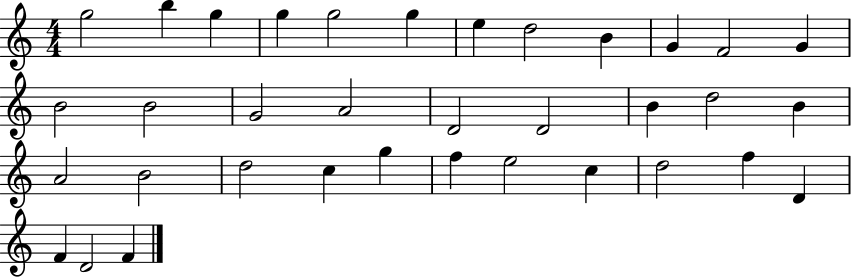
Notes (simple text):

G5/h B5/q G5/q G5/q G5/h G5/q E5/q D5/h B4/q G4/q F4/h G4/q B4/h B4/h G4/h A4/h D4/h D4/h B4/q D5/h B4/q A4/h B4/h D5/h C5/q G5/q F5/q E5/h C5/q D5/h F5/q D4/q F4/q D4/h F4/q